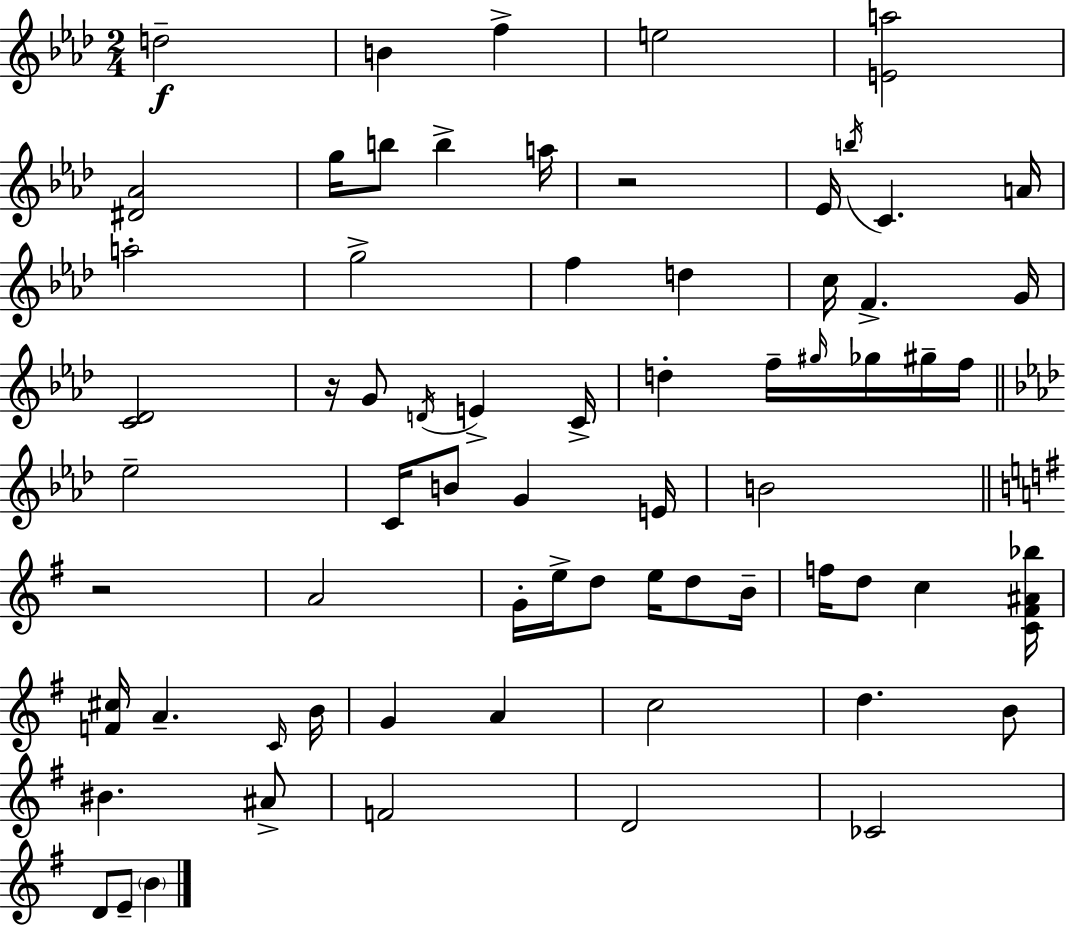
{
  \clef treble
  \numericTimeSignature
  \time 2/4
  \key f \minor
  d''2--\f | b'4 f''4-> | e''2 | <e' a''>2 | \break <dis' aes'>2 | g''16 b''8 b''4-> a''16 | r2 | ees'16 \acciaccatura { b''16 } c'4. a'16 | \break a''2-. | g''2-> | f''4 d''4 | c''16 f'4.-> g'16 | \break <c' des'>2 | r16 g'8 \acciaccatura { d'16 } e'4-> c'16-> | d''4-. f''16-- \grace { gis''16 } ges''16 gis''16-- f''16 | \bar "||" \break \key aes \major ees''2-- | c'16 b'8 g'4 e'16 | b'2 | \bar "||" \break \key g \major r2 | a'2 | g'16-. e''16-> d''8 e''16 d''8 b'16-- | f''16 d''8 c''4 <c' fis' ais' bes''>16 | \break <f' cis''>16 a'4.-- \grace { c'16 } b'16 | g'4 a'4 | c''2 | d''4. b'8 | \break bis'4. ais'8-> | f'2 | d'2 | ces'2 | \break d'8 e'8-- \parenthesize b'4 | \bar "|."
}